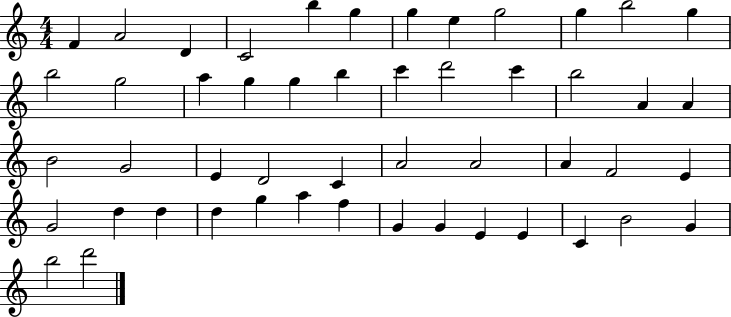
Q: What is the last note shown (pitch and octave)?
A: D6